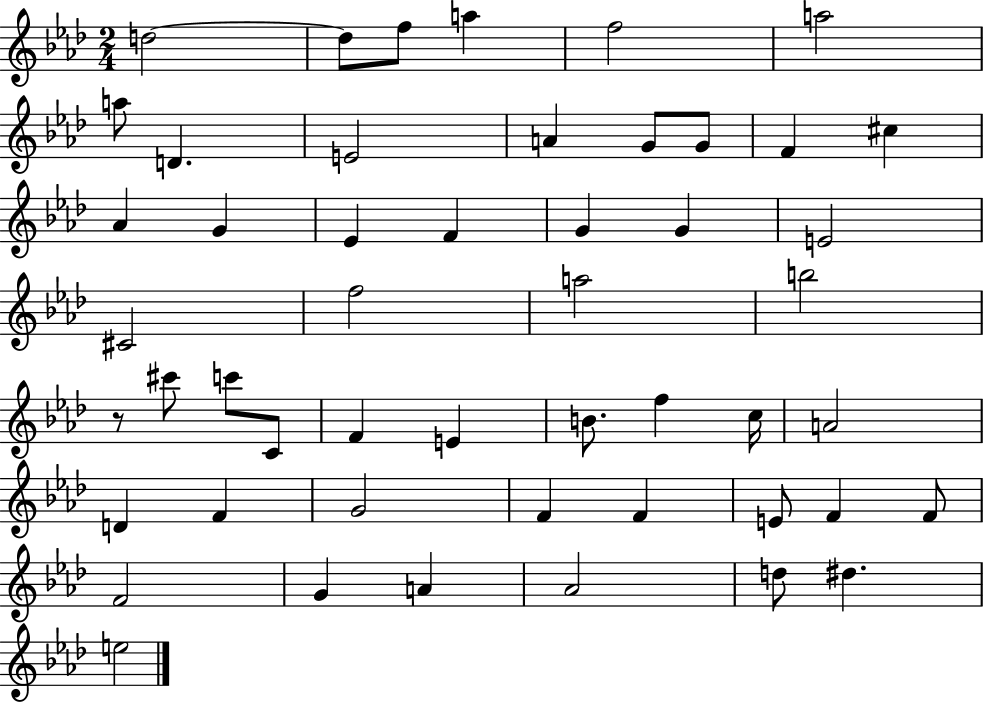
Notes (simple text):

D5/h D5/e F5/e A5/q F5/h A5/h A5/e D4/q. E4/h A4/q G4/e G4/e F4/q C#5/q Ab4/q G4/q Eb4/q F4/q G4/q G4/q E4/h C#4/h F5/h A5/h B5/h R/e C#6/e C6/e C4/e F4/q E4/q B4/e. F5/q C5/s A4/h D4/q F4/q G4/h F4/q F4/q E4/e F4/q F4/e F4/h G4/q A4/q Ab4/h D5/e D#5/q. E5/h